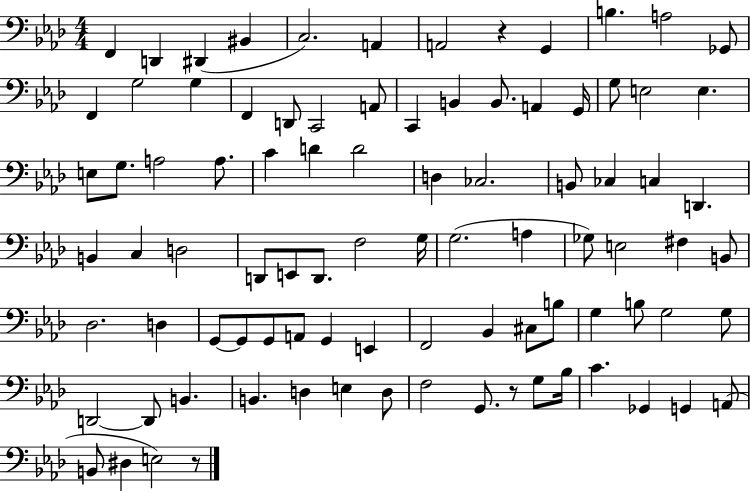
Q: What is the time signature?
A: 4/4